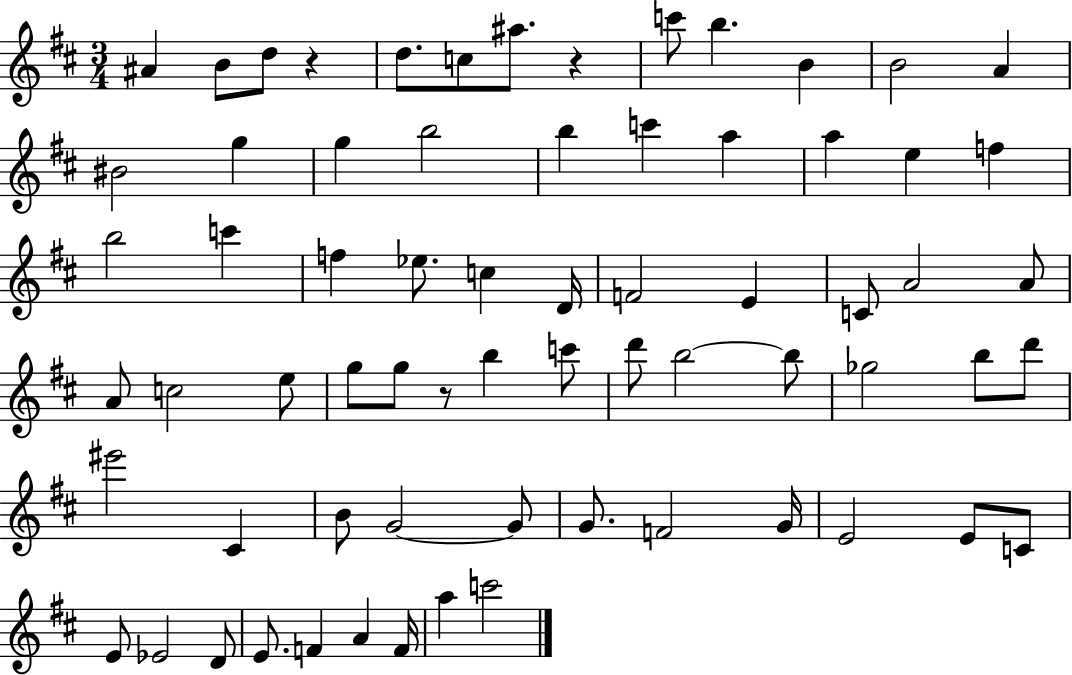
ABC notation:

X:1
T:
M:3/4
L:1/8
K:D
^A2 B d z2 | d3/2 =c ^a3/2 z2 | =c' b3 B2 | B4 A2 |
^B4 g2 | g2 b4 | b2 =c'2 a2 | a2 e2 =f2 |
b4 =c'2 | =f2 _e3/2 =c2 D/2 | =F4 E2 | =C A4 A |
A =c4 e | g g z b2 =c' | d' b4- b | _g4 b d' |
^e'4 C2 | B G4- G | G3/2 =F4 G/2 | E4 E =C |
E _E4 D | E3/2 =F2 A2 =F/2 | a2 =c'4 |]